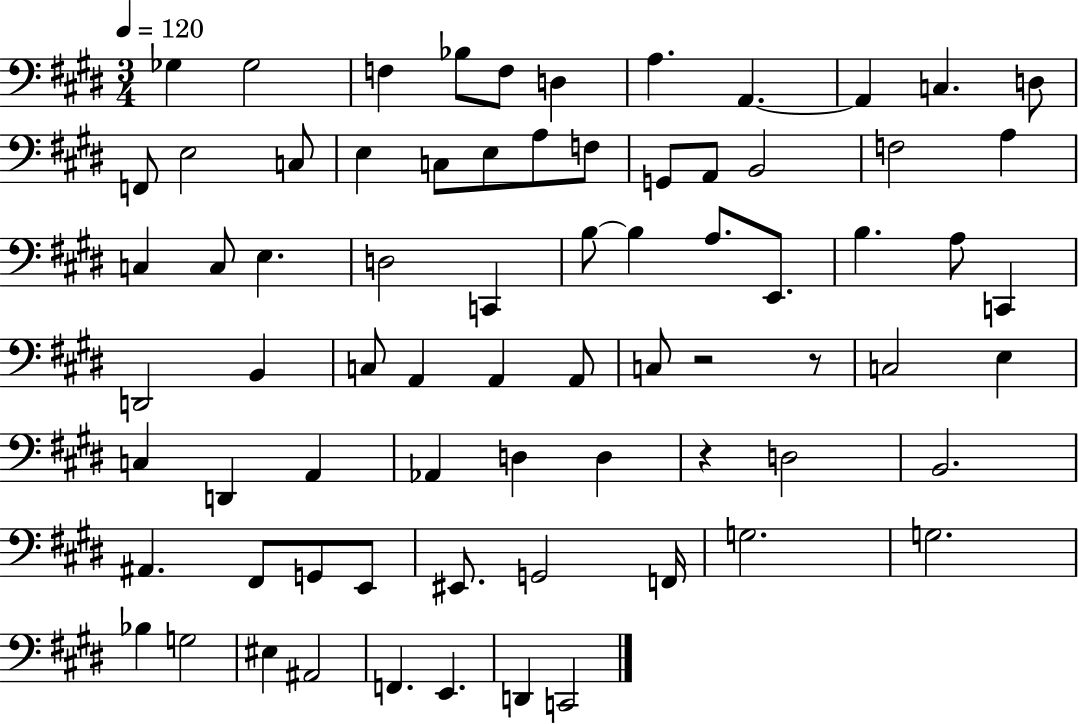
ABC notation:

X:1
T:
M:3/4
L:1/8
Q:1/4=120
K:E clef=bass
_G,2 _G,4 | =F,2 _B, =F, =D,2 | A,3 A,,3- | A,,2 =C,3 =D, |
=F,, E,4 =C, | E,2 =C, E, A, =F, | =G,, A,, B,,4 | =F,4 A,2 |
=C,2 =C, E,3 | =D,4 =C,,2 | B,- B,2 A,3/2 E,,3/2 | B,3 A, =C,,2 |
=D,,4 B,,2 | =C, A,,2 A,,2 A,, | =C, z4 z | =C,4 E,2 |
=C,2 =D,,2 A,,2 | _A,,2 =D,2 =D,2 | z2 =D,4 | B,,6 |
^A,,3 F,, =G,, E,, | ^E,,3/2 =G,,4 =F,,/2 | =G,6 | =G,6 |
_B,2 =G,4 | ^E,2 ^A,,4 | =F,,3 E,,3 | =D,,2 =C,,4 |]